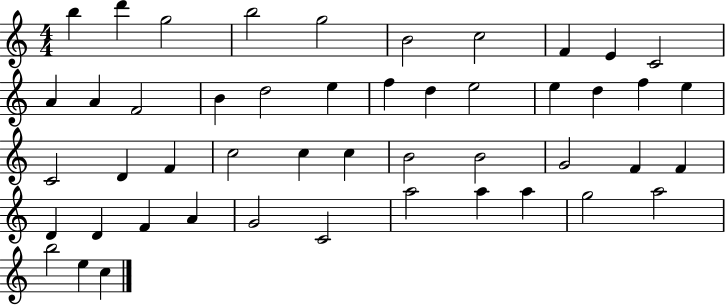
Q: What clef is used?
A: treble